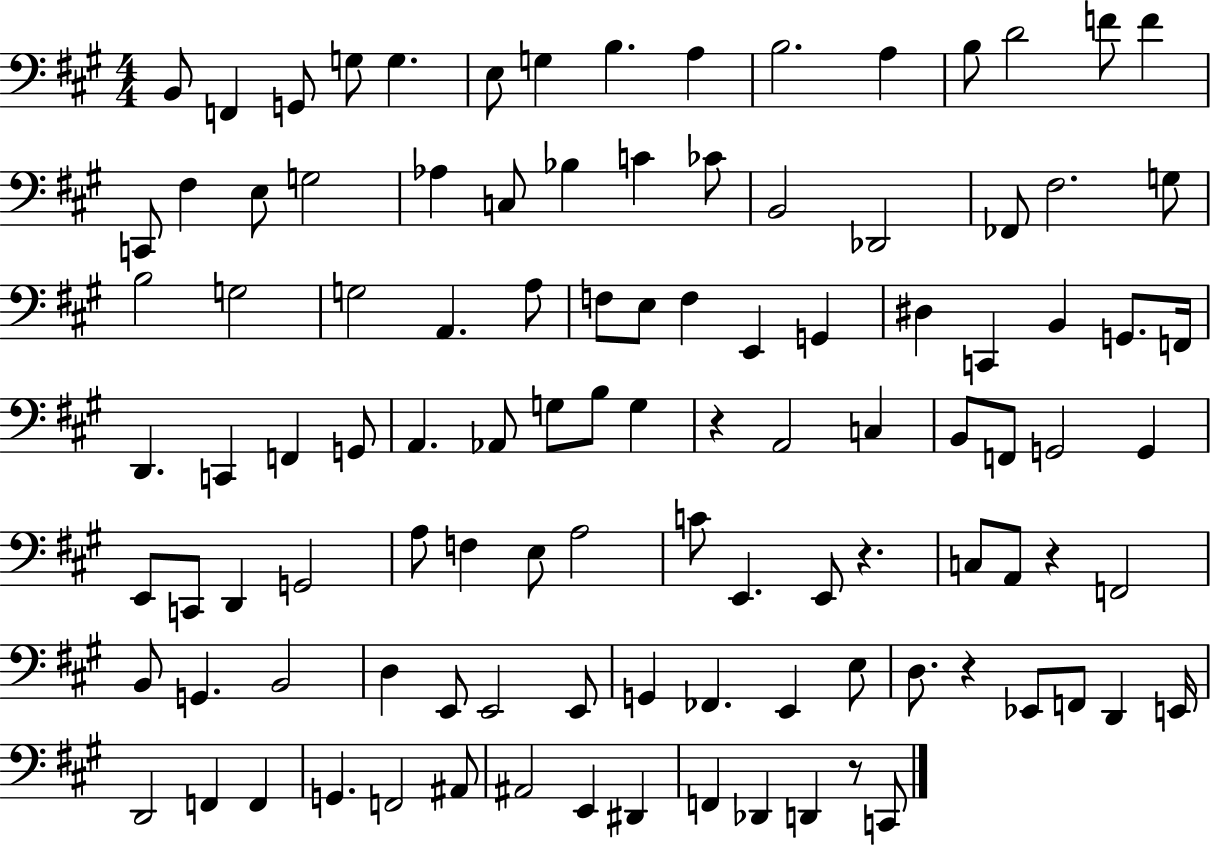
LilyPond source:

{
  \clef bass
  \numericTimeSignature
  \time 4/4
  \key a \major
  b,8 f,4 g,8 g8 g4. | e8 g4 b4. a4 | b2. a4 | b8 d'2 f'8 f'4 | \break c,8 fis4 e8 g2 | aes4 c8 bes4 c'4 ces'8 | b,2 des,2 | fes,8 fis2. g8 | \break b2 g2 | g2 a,4. a8 | f8 e8 f4 e,4 g,4 | dis4 c,4 b,4 g,8. f,16 | \break d,4. c,4 f,4 g,8 | a,4. aes,8 g8 b8 g4 | r4 a,2 c4 | b,8 f,8 g,2 g,4 | \break e,8 c,8 d,4 g,2 | a8 f4 e8 a2 | c'8 e,4. e,8 r4. | c8 a,8 r4 f,2 | \break b,8 g,4. b,2 | d4 e,8 e,2 e,8 | g,4 fes,4. e,4 e8 | d8. r4 ees,8 f,8 d,4 e,16 | \break d,2 f,4 f,4 | g,4. f,2 ais,8 | ais,2 e,4 dis,4 | f,4 des,4 d,4 r8 c,8 | \break \bar "|."
}